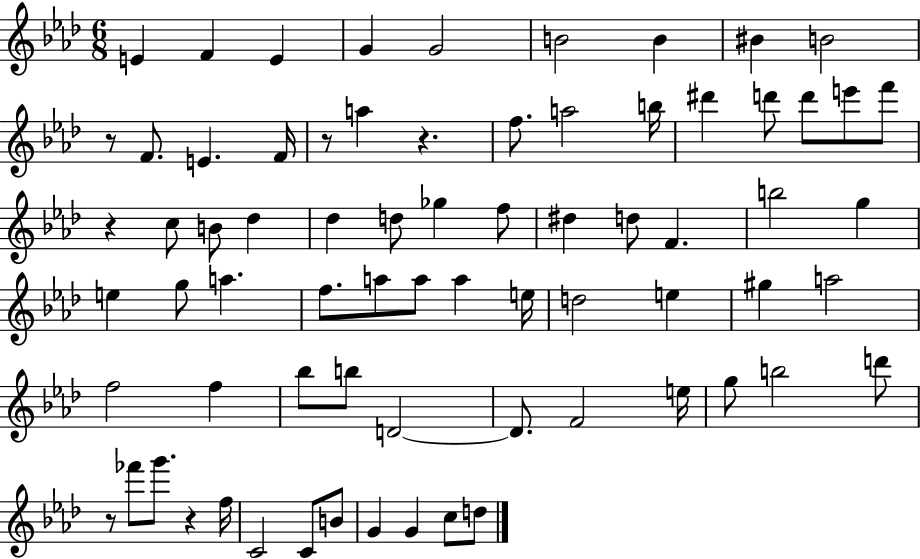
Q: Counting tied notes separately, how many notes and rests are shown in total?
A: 72